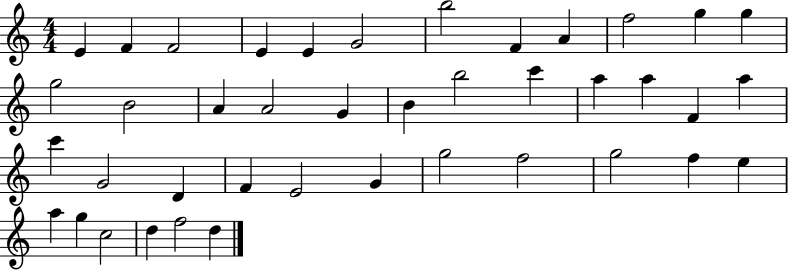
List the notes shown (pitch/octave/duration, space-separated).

E4/q F4/q F4/h E4/q E4/q G4/h B5/h F4/q A4/q F5/h G5/q G5/q G5/h B4/h A4/q A4/h G4/q B4/q B5/h C6/q A5/q A5/q F4/q A5/q C6/q G4/h D4/q F4/q E4/h G4/q G5/h F5/h G5/h F5/q E5/q A5/q G5/q C5/h D5/q F5/h D5/q